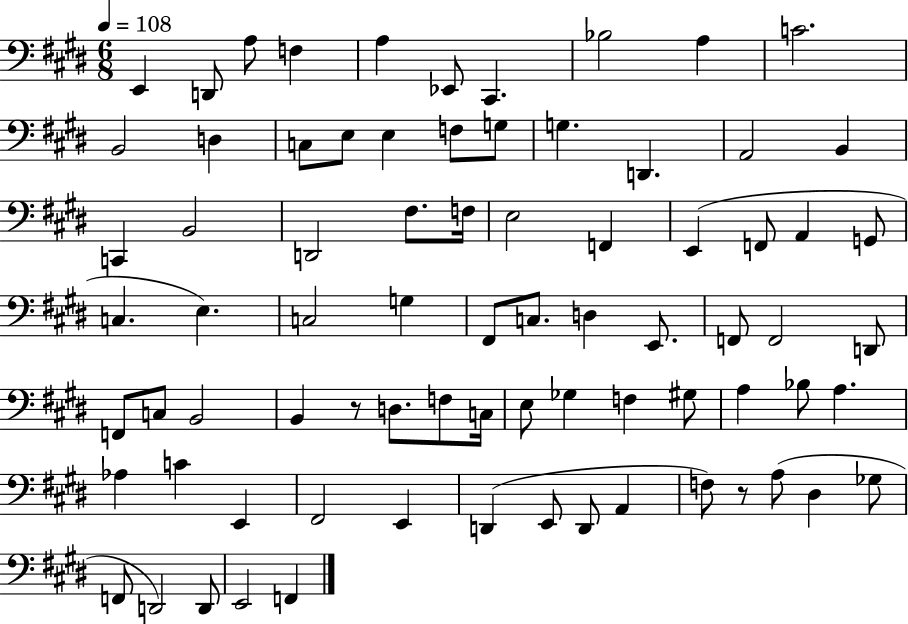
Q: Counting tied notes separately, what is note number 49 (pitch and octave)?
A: F3